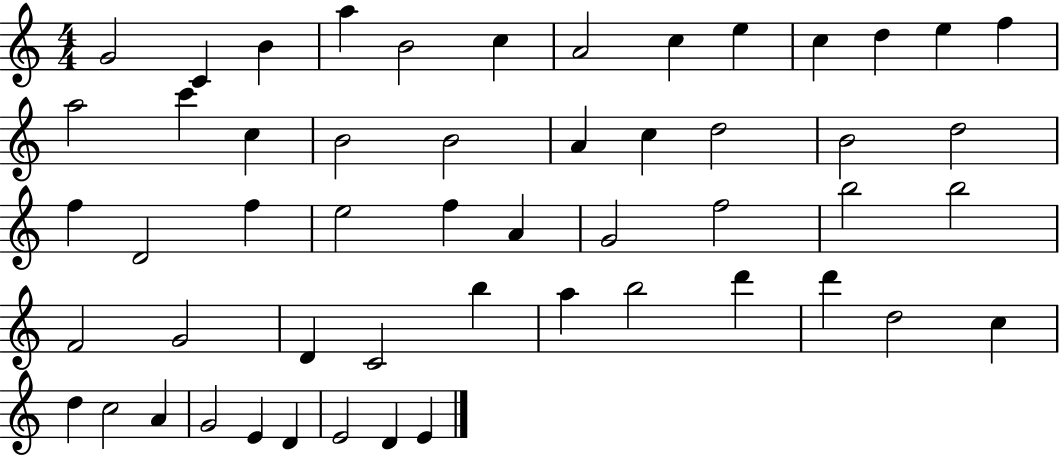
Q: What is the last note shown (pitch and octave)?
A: E4